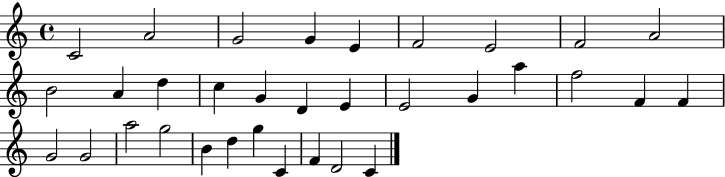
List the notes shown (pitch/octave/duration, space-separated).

C4/h A4/h G4/h G4/q E4/q F4/h E4/h F4/h A4/h B4/h A4/q D5/q C5/q G4/q D4/q E4/q E4/h G4/q A5/q F5/h F4/q F4/q G4/h G4/h A5/h G5/h B4/q D5/q G5/q C4/q F4/q D4/h C4/q